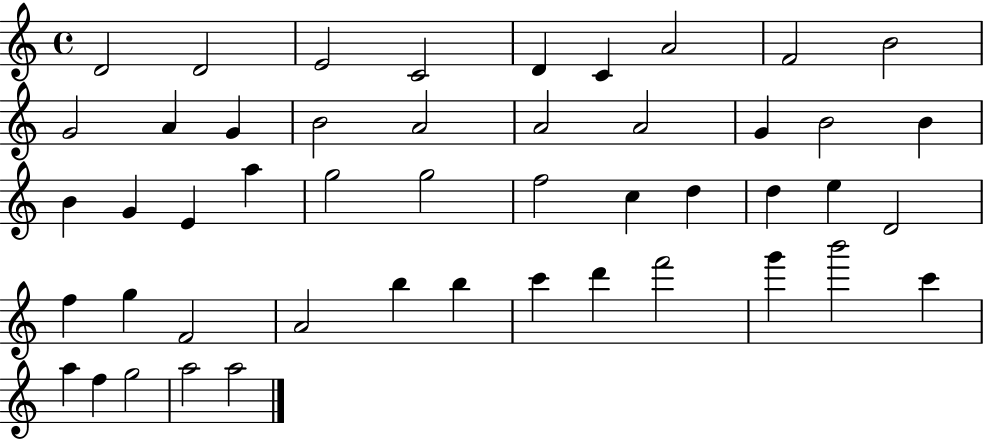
{
  \clef treble
  \time 4/4
  \defaultTimeSignature
  \key c \major
  d'2 d'2 | e'2 c'2 | d'4 c'4 a'2 | f'2 b'2 | \break g'2 a'4 g'4 | b'2 a'2 | a'2 a'2 | g'4 b'2 b'4 | \break b'4 g'4 e'4 a''4 | g''2 g''2 | f''2 c''4 d''4 | d''4 e''4 d'2 | \break f''4 g''4 f'2 | a'2 b''4 b''4 | c'''4 d'''4 f'''2 | g'''4 b'''2 c'''4 | \break a''4 f''4 g''2 | a''2 a''2 | \bar "|."
}